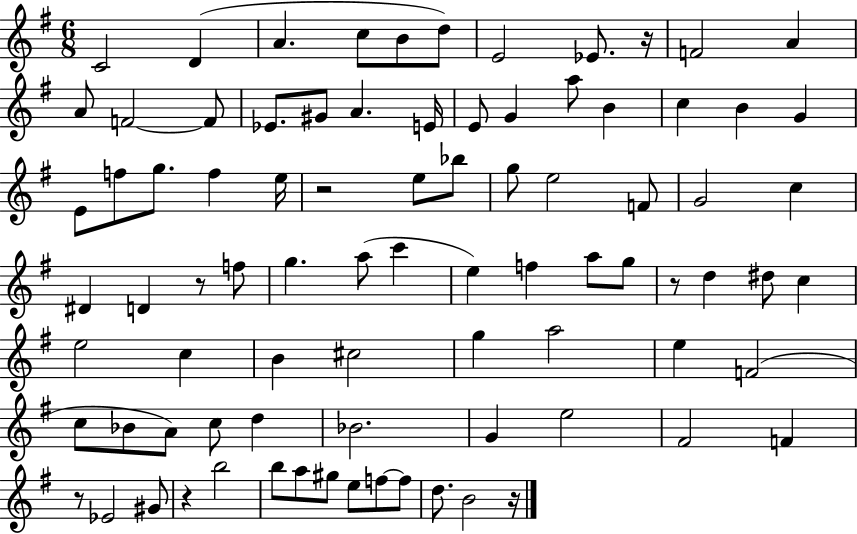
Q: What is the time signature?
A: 6/8